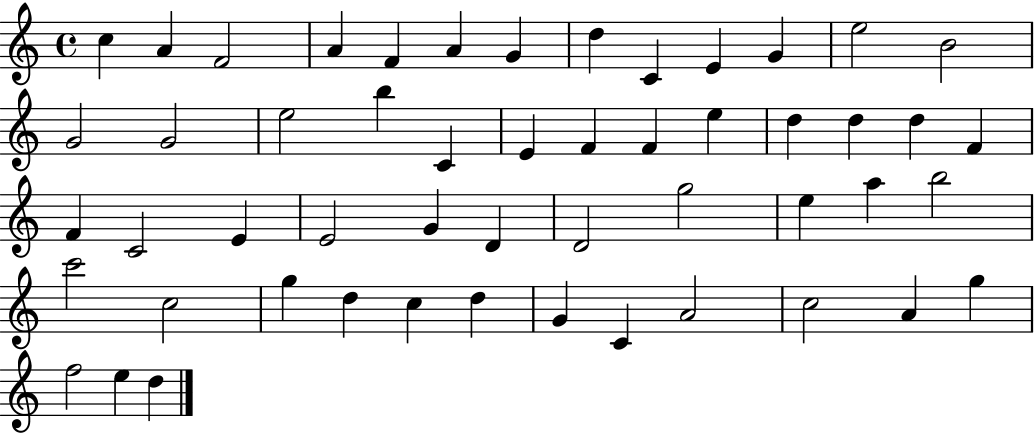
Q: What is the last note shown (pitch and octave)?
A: D5